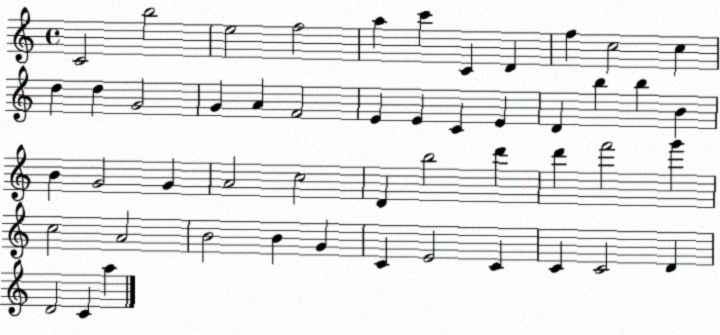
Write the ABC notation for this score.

X:1
T:
M:C
L:1/8
K:C
C4 b4 | e4 f4 | a2 c'2 C2 D2 | f2 c4 c2 |
d2 d2 G4 | G2 A2 F4 | E2 E2 C2 E2 | D2 b2 b2 B2 |
B2 G4 G2 | A4 c4 | D2 b4 d'2 | d'2 f'4 g'2 |
c4 A4 | B4 B2 G2 | C2 E4 C2 | C2 C4 D2 |
D4 C2 a2 |]